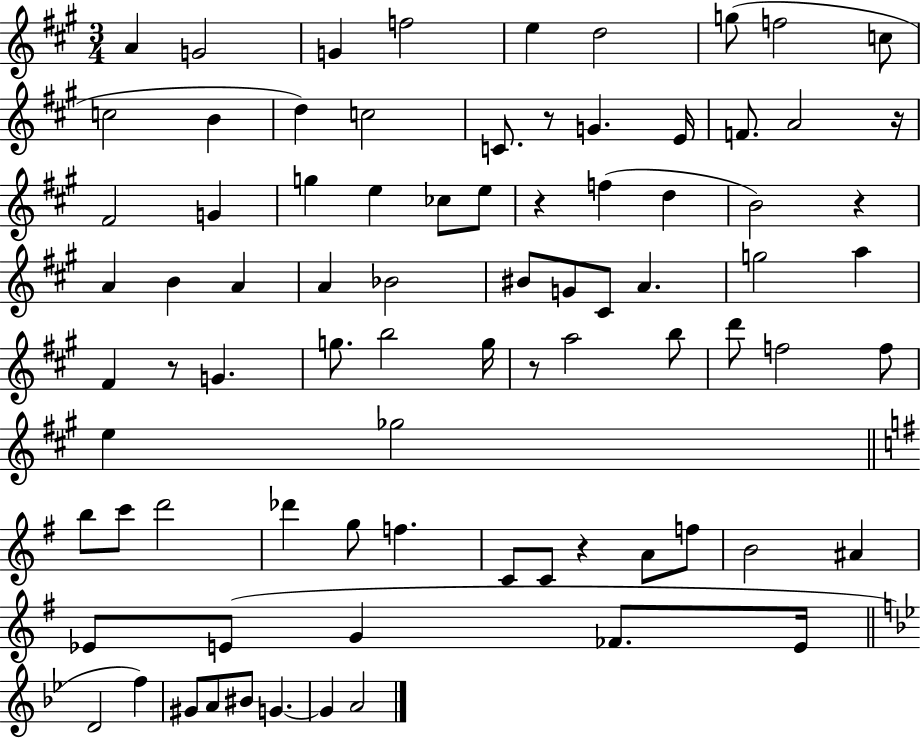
A4/q G4/h G4/q F5/h E5/q D5/h G5/e F5/h C5/e C5/h B4/q D5/q C5/h C4/e. R/e G4/q. E4/s F4/e. A4/h R/s F#4/h G4/q G5/q E5/q Cb5/e E5/e R/q F5/q D5/q B4/h R/q A4/q B4/q A4/q A4/q Bb4/h B#4/e G4/e C#4/e A4/q. G5/h A5/q F#4/q R/e G4/q. G5/e. B5/h G5/s R/e A5/h B5/e D6/e F5/h F5/e E5/q Gb5/h B5/e C6/e D6/h Db6/q G5/e F5/q. C4/e C4/e R/q A4/e F5/e B4/h A#4/q Eb4/e E4/e G4/q Fb4/e. E4/s D4/h F5/q G#4/e A4/e B#4/e G4/q. G4/q A4/h